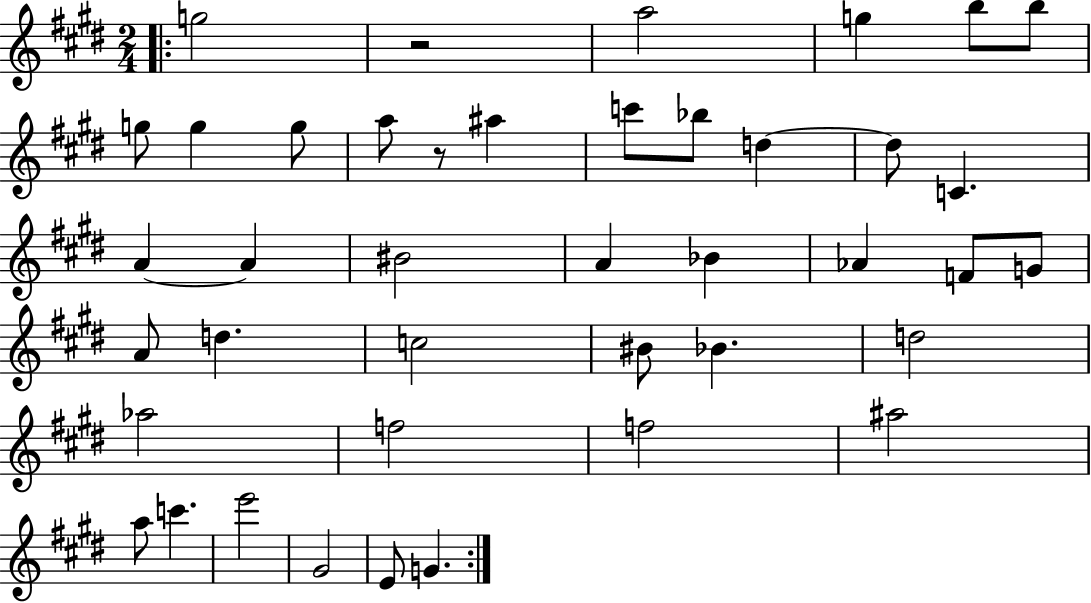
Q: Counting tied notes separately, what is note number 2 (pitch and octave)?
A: A5